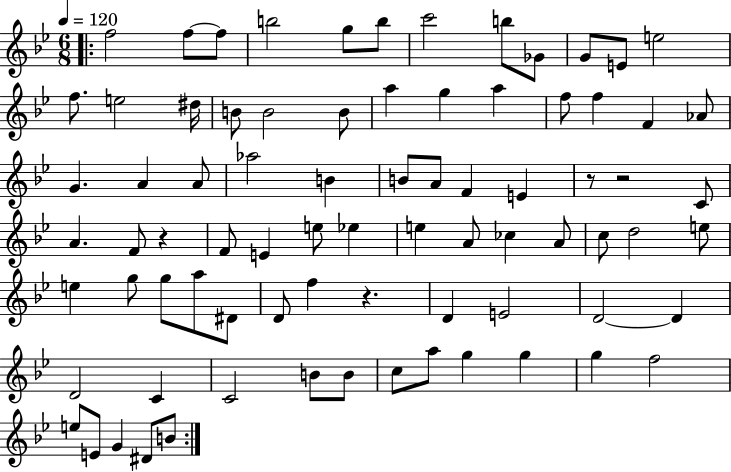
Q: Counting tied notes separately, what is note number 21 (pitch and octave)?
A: A5